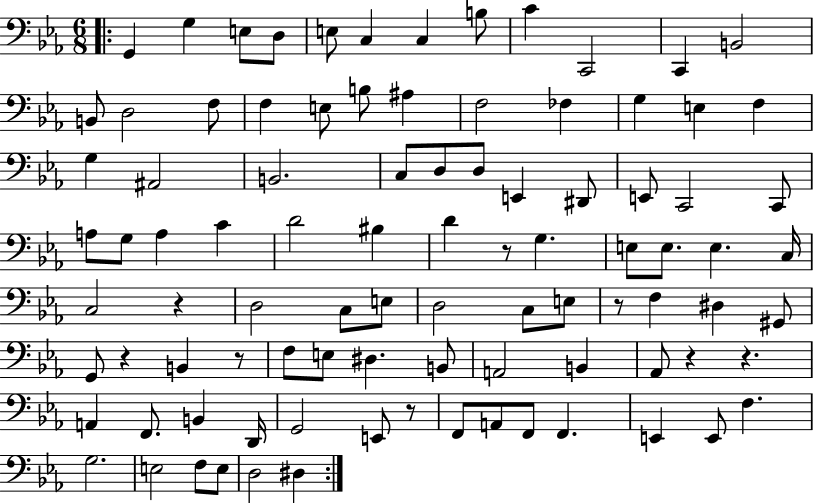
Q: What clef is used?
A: bass